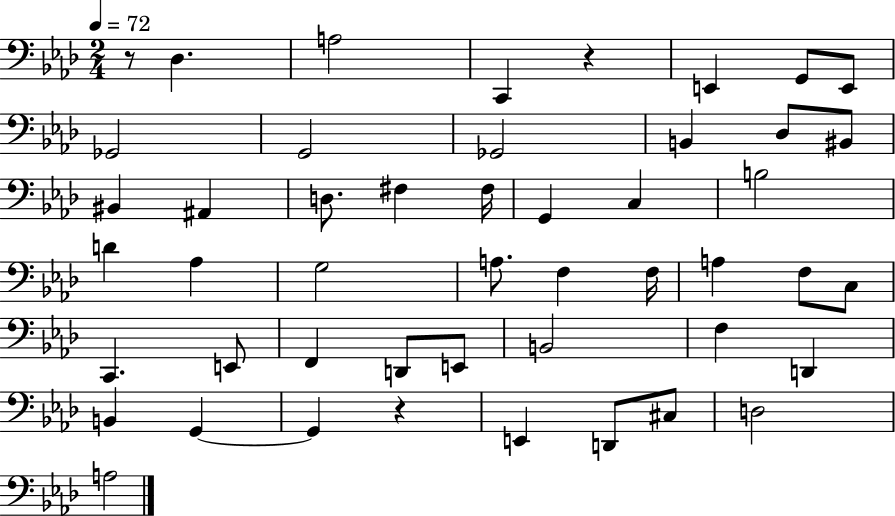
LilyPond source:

{
  \clef bass
  \numericTimeSignature
  \time 2/4
  \key aes \major
  \tempo 4 = 72
  r8 des4. | a2 | c,4 r4 | e,4 g,8 e,8 | \break ges,2 | g,2 | ges,2 | b,4 des8 bis,8 | \break bis,4 ais,4 | d8. fis4 fis16 | g,4 c4 | b2 | \break d'4 aes4 | g2 | a8. f4 f16 | a4 f8 c8 | \break c,4. e,8 | f,4 d,8 e,8 | b,2 | f4 d,4 | \break b,4 g,4~ | g,4 r4 | e,4 d,8 cis8 | d2 | \break a2 | \bar "|."
}